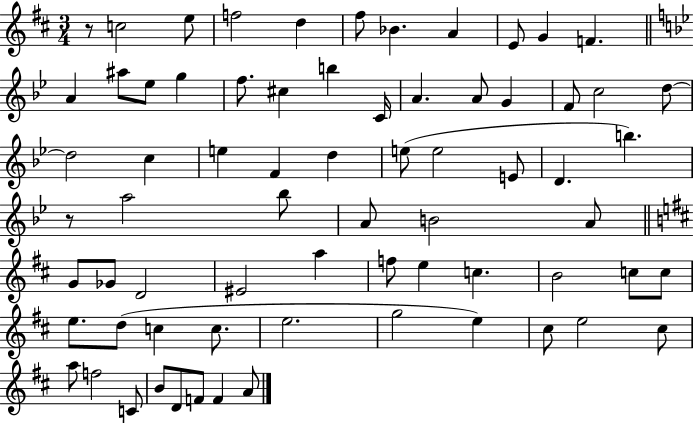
R/e C5/h E5/e F5/h D5/q F#5/e Bb4/q. A4/q E4/e G4/q F4/q. A4/q A#5/e Eb5/e G5/q F5/e. C#5/q B5/q C4/s A4/q. A4/e G4/q F4/e C5/h D5/e D5/h C5/q E5/q F4/q D5/q E5/e E5/h E4/e D4/q. B5/q. R/e A5/h Bb5/e A4/e B4/h A4/e G4/e Gb4/e D4/h E#4/h A5/q F5/e E5/q C5/q. B4/h C5/e C5/e E5/e. D5/e C5/q C5/e. E5/h. G5/h E5/q C#5/e E5/h C#5/e A5/e F5/h C4/e B4/e D4/e F4/e F4/q A4/e